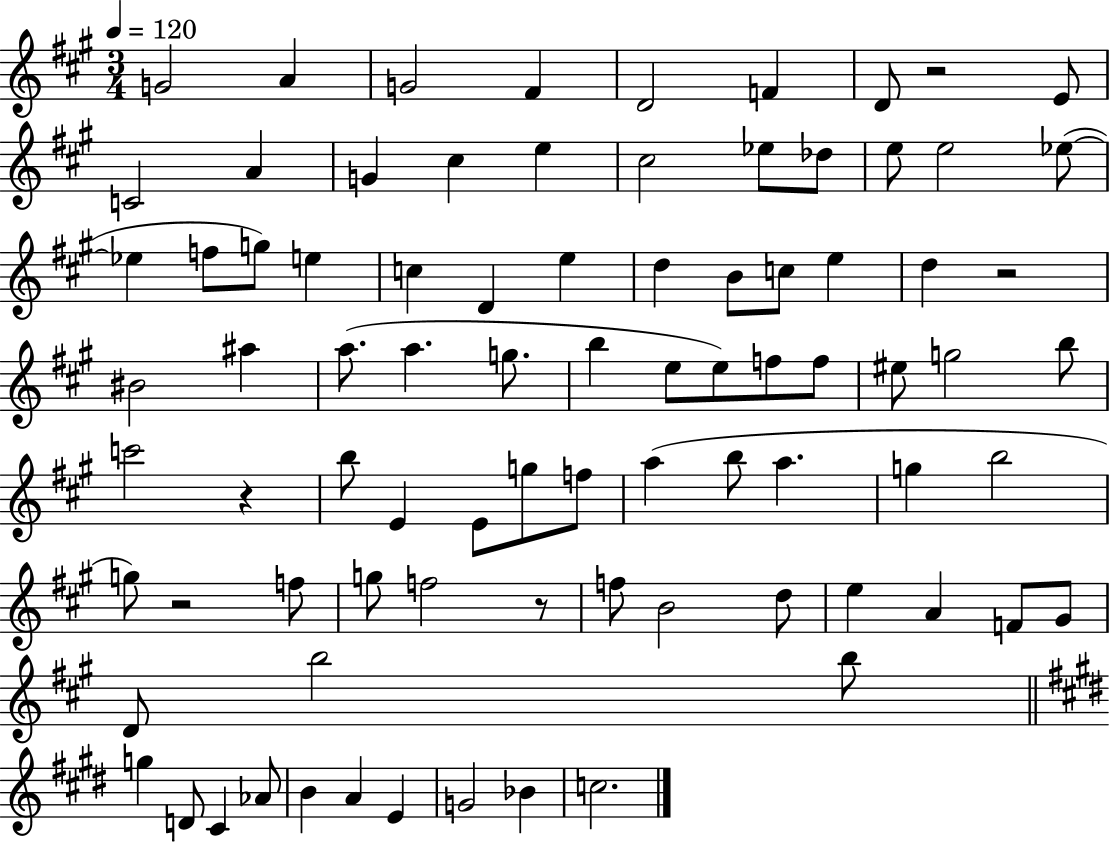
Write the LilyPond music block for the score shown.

{
  \clef treble
  \numericTimeSignature
  \time 3/4
  \key a \major
  \tempo 4 = 120
  g'2 a'4 | g'2 fis'4 | d'2 f'4 | d'8 r2 e'8 | \break c'2 a'4 | g'4 cis''4 e''4 | cis''2 ees''8 des''8 | e''8 e''2 ees''8~( | \break ees''4 f''8 g''8) e''4 | c''4 d'4 e''4 | d''4 b'8 c''8 e''4 | d''4 r2 | \break bis'2 ais''4 | a''8.( a''4. g''8. | b''4 e''8 e''8) f''8 f''8 | eis''8 g''2 b''8 | \break c'''2 r4 | b''8 e'4 e'8 g''8 f''8 | a''4( b''8 a''4. | g''4 b''2 | \break g''8) r2 f''8 | g''8 f''2 r8 | f''8 b'2 d''8 | e''4 a'4 f'8 gis'8 | \break d'8 b''2 b''8 | \bar "||" \break \key e \major g''4 d'8 cis'4 aes'8 | b'4 a'4 e'4 | g'2 bes'4 | c''2. | \break \bar "|."
}